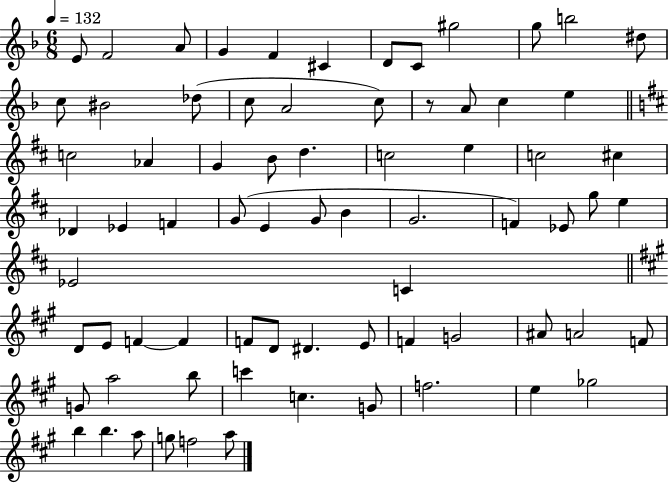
X:1
T:
M:6/8
L:1/8
Q:1/4=132
K:F
E F4 A | G2 F2 ^C2 | D C ^g4 | g =b4 ^d |
c ^B4 (_d | c A4 c) | z A c2 e2 ||
K:D
=c4 _A2 | G2 B d3 | =c4 e2 | =c4 ^c2 |
_D2 _E2 =F2 | (G E2 G B2 | G6 | =F2) _E g =e2 |
_E4 =C2 ||
K:A
D E =F2- =F2 | =F D ^D3 E | =F2 =G4 | ^A =A4 =F |
=G a4 b | =c'2 =c3 =G | =f6 | e2 _g4 |
b2 b3 a | =g =f4 a |]